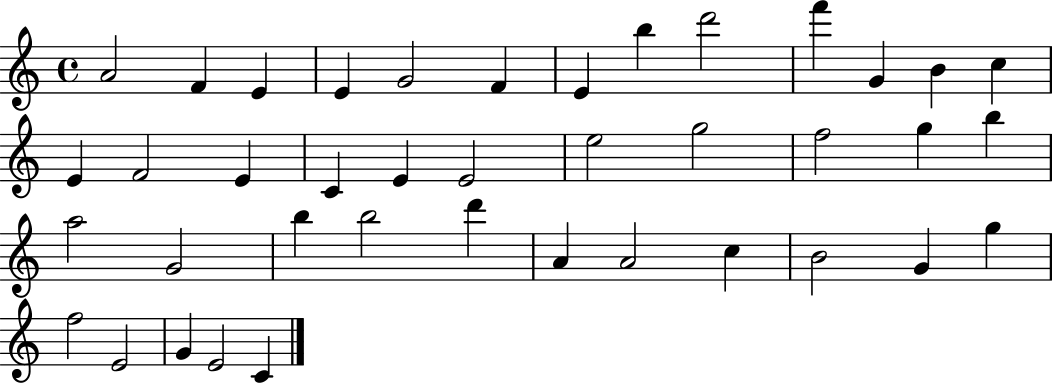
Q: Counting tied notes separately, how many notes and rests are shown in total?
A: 40